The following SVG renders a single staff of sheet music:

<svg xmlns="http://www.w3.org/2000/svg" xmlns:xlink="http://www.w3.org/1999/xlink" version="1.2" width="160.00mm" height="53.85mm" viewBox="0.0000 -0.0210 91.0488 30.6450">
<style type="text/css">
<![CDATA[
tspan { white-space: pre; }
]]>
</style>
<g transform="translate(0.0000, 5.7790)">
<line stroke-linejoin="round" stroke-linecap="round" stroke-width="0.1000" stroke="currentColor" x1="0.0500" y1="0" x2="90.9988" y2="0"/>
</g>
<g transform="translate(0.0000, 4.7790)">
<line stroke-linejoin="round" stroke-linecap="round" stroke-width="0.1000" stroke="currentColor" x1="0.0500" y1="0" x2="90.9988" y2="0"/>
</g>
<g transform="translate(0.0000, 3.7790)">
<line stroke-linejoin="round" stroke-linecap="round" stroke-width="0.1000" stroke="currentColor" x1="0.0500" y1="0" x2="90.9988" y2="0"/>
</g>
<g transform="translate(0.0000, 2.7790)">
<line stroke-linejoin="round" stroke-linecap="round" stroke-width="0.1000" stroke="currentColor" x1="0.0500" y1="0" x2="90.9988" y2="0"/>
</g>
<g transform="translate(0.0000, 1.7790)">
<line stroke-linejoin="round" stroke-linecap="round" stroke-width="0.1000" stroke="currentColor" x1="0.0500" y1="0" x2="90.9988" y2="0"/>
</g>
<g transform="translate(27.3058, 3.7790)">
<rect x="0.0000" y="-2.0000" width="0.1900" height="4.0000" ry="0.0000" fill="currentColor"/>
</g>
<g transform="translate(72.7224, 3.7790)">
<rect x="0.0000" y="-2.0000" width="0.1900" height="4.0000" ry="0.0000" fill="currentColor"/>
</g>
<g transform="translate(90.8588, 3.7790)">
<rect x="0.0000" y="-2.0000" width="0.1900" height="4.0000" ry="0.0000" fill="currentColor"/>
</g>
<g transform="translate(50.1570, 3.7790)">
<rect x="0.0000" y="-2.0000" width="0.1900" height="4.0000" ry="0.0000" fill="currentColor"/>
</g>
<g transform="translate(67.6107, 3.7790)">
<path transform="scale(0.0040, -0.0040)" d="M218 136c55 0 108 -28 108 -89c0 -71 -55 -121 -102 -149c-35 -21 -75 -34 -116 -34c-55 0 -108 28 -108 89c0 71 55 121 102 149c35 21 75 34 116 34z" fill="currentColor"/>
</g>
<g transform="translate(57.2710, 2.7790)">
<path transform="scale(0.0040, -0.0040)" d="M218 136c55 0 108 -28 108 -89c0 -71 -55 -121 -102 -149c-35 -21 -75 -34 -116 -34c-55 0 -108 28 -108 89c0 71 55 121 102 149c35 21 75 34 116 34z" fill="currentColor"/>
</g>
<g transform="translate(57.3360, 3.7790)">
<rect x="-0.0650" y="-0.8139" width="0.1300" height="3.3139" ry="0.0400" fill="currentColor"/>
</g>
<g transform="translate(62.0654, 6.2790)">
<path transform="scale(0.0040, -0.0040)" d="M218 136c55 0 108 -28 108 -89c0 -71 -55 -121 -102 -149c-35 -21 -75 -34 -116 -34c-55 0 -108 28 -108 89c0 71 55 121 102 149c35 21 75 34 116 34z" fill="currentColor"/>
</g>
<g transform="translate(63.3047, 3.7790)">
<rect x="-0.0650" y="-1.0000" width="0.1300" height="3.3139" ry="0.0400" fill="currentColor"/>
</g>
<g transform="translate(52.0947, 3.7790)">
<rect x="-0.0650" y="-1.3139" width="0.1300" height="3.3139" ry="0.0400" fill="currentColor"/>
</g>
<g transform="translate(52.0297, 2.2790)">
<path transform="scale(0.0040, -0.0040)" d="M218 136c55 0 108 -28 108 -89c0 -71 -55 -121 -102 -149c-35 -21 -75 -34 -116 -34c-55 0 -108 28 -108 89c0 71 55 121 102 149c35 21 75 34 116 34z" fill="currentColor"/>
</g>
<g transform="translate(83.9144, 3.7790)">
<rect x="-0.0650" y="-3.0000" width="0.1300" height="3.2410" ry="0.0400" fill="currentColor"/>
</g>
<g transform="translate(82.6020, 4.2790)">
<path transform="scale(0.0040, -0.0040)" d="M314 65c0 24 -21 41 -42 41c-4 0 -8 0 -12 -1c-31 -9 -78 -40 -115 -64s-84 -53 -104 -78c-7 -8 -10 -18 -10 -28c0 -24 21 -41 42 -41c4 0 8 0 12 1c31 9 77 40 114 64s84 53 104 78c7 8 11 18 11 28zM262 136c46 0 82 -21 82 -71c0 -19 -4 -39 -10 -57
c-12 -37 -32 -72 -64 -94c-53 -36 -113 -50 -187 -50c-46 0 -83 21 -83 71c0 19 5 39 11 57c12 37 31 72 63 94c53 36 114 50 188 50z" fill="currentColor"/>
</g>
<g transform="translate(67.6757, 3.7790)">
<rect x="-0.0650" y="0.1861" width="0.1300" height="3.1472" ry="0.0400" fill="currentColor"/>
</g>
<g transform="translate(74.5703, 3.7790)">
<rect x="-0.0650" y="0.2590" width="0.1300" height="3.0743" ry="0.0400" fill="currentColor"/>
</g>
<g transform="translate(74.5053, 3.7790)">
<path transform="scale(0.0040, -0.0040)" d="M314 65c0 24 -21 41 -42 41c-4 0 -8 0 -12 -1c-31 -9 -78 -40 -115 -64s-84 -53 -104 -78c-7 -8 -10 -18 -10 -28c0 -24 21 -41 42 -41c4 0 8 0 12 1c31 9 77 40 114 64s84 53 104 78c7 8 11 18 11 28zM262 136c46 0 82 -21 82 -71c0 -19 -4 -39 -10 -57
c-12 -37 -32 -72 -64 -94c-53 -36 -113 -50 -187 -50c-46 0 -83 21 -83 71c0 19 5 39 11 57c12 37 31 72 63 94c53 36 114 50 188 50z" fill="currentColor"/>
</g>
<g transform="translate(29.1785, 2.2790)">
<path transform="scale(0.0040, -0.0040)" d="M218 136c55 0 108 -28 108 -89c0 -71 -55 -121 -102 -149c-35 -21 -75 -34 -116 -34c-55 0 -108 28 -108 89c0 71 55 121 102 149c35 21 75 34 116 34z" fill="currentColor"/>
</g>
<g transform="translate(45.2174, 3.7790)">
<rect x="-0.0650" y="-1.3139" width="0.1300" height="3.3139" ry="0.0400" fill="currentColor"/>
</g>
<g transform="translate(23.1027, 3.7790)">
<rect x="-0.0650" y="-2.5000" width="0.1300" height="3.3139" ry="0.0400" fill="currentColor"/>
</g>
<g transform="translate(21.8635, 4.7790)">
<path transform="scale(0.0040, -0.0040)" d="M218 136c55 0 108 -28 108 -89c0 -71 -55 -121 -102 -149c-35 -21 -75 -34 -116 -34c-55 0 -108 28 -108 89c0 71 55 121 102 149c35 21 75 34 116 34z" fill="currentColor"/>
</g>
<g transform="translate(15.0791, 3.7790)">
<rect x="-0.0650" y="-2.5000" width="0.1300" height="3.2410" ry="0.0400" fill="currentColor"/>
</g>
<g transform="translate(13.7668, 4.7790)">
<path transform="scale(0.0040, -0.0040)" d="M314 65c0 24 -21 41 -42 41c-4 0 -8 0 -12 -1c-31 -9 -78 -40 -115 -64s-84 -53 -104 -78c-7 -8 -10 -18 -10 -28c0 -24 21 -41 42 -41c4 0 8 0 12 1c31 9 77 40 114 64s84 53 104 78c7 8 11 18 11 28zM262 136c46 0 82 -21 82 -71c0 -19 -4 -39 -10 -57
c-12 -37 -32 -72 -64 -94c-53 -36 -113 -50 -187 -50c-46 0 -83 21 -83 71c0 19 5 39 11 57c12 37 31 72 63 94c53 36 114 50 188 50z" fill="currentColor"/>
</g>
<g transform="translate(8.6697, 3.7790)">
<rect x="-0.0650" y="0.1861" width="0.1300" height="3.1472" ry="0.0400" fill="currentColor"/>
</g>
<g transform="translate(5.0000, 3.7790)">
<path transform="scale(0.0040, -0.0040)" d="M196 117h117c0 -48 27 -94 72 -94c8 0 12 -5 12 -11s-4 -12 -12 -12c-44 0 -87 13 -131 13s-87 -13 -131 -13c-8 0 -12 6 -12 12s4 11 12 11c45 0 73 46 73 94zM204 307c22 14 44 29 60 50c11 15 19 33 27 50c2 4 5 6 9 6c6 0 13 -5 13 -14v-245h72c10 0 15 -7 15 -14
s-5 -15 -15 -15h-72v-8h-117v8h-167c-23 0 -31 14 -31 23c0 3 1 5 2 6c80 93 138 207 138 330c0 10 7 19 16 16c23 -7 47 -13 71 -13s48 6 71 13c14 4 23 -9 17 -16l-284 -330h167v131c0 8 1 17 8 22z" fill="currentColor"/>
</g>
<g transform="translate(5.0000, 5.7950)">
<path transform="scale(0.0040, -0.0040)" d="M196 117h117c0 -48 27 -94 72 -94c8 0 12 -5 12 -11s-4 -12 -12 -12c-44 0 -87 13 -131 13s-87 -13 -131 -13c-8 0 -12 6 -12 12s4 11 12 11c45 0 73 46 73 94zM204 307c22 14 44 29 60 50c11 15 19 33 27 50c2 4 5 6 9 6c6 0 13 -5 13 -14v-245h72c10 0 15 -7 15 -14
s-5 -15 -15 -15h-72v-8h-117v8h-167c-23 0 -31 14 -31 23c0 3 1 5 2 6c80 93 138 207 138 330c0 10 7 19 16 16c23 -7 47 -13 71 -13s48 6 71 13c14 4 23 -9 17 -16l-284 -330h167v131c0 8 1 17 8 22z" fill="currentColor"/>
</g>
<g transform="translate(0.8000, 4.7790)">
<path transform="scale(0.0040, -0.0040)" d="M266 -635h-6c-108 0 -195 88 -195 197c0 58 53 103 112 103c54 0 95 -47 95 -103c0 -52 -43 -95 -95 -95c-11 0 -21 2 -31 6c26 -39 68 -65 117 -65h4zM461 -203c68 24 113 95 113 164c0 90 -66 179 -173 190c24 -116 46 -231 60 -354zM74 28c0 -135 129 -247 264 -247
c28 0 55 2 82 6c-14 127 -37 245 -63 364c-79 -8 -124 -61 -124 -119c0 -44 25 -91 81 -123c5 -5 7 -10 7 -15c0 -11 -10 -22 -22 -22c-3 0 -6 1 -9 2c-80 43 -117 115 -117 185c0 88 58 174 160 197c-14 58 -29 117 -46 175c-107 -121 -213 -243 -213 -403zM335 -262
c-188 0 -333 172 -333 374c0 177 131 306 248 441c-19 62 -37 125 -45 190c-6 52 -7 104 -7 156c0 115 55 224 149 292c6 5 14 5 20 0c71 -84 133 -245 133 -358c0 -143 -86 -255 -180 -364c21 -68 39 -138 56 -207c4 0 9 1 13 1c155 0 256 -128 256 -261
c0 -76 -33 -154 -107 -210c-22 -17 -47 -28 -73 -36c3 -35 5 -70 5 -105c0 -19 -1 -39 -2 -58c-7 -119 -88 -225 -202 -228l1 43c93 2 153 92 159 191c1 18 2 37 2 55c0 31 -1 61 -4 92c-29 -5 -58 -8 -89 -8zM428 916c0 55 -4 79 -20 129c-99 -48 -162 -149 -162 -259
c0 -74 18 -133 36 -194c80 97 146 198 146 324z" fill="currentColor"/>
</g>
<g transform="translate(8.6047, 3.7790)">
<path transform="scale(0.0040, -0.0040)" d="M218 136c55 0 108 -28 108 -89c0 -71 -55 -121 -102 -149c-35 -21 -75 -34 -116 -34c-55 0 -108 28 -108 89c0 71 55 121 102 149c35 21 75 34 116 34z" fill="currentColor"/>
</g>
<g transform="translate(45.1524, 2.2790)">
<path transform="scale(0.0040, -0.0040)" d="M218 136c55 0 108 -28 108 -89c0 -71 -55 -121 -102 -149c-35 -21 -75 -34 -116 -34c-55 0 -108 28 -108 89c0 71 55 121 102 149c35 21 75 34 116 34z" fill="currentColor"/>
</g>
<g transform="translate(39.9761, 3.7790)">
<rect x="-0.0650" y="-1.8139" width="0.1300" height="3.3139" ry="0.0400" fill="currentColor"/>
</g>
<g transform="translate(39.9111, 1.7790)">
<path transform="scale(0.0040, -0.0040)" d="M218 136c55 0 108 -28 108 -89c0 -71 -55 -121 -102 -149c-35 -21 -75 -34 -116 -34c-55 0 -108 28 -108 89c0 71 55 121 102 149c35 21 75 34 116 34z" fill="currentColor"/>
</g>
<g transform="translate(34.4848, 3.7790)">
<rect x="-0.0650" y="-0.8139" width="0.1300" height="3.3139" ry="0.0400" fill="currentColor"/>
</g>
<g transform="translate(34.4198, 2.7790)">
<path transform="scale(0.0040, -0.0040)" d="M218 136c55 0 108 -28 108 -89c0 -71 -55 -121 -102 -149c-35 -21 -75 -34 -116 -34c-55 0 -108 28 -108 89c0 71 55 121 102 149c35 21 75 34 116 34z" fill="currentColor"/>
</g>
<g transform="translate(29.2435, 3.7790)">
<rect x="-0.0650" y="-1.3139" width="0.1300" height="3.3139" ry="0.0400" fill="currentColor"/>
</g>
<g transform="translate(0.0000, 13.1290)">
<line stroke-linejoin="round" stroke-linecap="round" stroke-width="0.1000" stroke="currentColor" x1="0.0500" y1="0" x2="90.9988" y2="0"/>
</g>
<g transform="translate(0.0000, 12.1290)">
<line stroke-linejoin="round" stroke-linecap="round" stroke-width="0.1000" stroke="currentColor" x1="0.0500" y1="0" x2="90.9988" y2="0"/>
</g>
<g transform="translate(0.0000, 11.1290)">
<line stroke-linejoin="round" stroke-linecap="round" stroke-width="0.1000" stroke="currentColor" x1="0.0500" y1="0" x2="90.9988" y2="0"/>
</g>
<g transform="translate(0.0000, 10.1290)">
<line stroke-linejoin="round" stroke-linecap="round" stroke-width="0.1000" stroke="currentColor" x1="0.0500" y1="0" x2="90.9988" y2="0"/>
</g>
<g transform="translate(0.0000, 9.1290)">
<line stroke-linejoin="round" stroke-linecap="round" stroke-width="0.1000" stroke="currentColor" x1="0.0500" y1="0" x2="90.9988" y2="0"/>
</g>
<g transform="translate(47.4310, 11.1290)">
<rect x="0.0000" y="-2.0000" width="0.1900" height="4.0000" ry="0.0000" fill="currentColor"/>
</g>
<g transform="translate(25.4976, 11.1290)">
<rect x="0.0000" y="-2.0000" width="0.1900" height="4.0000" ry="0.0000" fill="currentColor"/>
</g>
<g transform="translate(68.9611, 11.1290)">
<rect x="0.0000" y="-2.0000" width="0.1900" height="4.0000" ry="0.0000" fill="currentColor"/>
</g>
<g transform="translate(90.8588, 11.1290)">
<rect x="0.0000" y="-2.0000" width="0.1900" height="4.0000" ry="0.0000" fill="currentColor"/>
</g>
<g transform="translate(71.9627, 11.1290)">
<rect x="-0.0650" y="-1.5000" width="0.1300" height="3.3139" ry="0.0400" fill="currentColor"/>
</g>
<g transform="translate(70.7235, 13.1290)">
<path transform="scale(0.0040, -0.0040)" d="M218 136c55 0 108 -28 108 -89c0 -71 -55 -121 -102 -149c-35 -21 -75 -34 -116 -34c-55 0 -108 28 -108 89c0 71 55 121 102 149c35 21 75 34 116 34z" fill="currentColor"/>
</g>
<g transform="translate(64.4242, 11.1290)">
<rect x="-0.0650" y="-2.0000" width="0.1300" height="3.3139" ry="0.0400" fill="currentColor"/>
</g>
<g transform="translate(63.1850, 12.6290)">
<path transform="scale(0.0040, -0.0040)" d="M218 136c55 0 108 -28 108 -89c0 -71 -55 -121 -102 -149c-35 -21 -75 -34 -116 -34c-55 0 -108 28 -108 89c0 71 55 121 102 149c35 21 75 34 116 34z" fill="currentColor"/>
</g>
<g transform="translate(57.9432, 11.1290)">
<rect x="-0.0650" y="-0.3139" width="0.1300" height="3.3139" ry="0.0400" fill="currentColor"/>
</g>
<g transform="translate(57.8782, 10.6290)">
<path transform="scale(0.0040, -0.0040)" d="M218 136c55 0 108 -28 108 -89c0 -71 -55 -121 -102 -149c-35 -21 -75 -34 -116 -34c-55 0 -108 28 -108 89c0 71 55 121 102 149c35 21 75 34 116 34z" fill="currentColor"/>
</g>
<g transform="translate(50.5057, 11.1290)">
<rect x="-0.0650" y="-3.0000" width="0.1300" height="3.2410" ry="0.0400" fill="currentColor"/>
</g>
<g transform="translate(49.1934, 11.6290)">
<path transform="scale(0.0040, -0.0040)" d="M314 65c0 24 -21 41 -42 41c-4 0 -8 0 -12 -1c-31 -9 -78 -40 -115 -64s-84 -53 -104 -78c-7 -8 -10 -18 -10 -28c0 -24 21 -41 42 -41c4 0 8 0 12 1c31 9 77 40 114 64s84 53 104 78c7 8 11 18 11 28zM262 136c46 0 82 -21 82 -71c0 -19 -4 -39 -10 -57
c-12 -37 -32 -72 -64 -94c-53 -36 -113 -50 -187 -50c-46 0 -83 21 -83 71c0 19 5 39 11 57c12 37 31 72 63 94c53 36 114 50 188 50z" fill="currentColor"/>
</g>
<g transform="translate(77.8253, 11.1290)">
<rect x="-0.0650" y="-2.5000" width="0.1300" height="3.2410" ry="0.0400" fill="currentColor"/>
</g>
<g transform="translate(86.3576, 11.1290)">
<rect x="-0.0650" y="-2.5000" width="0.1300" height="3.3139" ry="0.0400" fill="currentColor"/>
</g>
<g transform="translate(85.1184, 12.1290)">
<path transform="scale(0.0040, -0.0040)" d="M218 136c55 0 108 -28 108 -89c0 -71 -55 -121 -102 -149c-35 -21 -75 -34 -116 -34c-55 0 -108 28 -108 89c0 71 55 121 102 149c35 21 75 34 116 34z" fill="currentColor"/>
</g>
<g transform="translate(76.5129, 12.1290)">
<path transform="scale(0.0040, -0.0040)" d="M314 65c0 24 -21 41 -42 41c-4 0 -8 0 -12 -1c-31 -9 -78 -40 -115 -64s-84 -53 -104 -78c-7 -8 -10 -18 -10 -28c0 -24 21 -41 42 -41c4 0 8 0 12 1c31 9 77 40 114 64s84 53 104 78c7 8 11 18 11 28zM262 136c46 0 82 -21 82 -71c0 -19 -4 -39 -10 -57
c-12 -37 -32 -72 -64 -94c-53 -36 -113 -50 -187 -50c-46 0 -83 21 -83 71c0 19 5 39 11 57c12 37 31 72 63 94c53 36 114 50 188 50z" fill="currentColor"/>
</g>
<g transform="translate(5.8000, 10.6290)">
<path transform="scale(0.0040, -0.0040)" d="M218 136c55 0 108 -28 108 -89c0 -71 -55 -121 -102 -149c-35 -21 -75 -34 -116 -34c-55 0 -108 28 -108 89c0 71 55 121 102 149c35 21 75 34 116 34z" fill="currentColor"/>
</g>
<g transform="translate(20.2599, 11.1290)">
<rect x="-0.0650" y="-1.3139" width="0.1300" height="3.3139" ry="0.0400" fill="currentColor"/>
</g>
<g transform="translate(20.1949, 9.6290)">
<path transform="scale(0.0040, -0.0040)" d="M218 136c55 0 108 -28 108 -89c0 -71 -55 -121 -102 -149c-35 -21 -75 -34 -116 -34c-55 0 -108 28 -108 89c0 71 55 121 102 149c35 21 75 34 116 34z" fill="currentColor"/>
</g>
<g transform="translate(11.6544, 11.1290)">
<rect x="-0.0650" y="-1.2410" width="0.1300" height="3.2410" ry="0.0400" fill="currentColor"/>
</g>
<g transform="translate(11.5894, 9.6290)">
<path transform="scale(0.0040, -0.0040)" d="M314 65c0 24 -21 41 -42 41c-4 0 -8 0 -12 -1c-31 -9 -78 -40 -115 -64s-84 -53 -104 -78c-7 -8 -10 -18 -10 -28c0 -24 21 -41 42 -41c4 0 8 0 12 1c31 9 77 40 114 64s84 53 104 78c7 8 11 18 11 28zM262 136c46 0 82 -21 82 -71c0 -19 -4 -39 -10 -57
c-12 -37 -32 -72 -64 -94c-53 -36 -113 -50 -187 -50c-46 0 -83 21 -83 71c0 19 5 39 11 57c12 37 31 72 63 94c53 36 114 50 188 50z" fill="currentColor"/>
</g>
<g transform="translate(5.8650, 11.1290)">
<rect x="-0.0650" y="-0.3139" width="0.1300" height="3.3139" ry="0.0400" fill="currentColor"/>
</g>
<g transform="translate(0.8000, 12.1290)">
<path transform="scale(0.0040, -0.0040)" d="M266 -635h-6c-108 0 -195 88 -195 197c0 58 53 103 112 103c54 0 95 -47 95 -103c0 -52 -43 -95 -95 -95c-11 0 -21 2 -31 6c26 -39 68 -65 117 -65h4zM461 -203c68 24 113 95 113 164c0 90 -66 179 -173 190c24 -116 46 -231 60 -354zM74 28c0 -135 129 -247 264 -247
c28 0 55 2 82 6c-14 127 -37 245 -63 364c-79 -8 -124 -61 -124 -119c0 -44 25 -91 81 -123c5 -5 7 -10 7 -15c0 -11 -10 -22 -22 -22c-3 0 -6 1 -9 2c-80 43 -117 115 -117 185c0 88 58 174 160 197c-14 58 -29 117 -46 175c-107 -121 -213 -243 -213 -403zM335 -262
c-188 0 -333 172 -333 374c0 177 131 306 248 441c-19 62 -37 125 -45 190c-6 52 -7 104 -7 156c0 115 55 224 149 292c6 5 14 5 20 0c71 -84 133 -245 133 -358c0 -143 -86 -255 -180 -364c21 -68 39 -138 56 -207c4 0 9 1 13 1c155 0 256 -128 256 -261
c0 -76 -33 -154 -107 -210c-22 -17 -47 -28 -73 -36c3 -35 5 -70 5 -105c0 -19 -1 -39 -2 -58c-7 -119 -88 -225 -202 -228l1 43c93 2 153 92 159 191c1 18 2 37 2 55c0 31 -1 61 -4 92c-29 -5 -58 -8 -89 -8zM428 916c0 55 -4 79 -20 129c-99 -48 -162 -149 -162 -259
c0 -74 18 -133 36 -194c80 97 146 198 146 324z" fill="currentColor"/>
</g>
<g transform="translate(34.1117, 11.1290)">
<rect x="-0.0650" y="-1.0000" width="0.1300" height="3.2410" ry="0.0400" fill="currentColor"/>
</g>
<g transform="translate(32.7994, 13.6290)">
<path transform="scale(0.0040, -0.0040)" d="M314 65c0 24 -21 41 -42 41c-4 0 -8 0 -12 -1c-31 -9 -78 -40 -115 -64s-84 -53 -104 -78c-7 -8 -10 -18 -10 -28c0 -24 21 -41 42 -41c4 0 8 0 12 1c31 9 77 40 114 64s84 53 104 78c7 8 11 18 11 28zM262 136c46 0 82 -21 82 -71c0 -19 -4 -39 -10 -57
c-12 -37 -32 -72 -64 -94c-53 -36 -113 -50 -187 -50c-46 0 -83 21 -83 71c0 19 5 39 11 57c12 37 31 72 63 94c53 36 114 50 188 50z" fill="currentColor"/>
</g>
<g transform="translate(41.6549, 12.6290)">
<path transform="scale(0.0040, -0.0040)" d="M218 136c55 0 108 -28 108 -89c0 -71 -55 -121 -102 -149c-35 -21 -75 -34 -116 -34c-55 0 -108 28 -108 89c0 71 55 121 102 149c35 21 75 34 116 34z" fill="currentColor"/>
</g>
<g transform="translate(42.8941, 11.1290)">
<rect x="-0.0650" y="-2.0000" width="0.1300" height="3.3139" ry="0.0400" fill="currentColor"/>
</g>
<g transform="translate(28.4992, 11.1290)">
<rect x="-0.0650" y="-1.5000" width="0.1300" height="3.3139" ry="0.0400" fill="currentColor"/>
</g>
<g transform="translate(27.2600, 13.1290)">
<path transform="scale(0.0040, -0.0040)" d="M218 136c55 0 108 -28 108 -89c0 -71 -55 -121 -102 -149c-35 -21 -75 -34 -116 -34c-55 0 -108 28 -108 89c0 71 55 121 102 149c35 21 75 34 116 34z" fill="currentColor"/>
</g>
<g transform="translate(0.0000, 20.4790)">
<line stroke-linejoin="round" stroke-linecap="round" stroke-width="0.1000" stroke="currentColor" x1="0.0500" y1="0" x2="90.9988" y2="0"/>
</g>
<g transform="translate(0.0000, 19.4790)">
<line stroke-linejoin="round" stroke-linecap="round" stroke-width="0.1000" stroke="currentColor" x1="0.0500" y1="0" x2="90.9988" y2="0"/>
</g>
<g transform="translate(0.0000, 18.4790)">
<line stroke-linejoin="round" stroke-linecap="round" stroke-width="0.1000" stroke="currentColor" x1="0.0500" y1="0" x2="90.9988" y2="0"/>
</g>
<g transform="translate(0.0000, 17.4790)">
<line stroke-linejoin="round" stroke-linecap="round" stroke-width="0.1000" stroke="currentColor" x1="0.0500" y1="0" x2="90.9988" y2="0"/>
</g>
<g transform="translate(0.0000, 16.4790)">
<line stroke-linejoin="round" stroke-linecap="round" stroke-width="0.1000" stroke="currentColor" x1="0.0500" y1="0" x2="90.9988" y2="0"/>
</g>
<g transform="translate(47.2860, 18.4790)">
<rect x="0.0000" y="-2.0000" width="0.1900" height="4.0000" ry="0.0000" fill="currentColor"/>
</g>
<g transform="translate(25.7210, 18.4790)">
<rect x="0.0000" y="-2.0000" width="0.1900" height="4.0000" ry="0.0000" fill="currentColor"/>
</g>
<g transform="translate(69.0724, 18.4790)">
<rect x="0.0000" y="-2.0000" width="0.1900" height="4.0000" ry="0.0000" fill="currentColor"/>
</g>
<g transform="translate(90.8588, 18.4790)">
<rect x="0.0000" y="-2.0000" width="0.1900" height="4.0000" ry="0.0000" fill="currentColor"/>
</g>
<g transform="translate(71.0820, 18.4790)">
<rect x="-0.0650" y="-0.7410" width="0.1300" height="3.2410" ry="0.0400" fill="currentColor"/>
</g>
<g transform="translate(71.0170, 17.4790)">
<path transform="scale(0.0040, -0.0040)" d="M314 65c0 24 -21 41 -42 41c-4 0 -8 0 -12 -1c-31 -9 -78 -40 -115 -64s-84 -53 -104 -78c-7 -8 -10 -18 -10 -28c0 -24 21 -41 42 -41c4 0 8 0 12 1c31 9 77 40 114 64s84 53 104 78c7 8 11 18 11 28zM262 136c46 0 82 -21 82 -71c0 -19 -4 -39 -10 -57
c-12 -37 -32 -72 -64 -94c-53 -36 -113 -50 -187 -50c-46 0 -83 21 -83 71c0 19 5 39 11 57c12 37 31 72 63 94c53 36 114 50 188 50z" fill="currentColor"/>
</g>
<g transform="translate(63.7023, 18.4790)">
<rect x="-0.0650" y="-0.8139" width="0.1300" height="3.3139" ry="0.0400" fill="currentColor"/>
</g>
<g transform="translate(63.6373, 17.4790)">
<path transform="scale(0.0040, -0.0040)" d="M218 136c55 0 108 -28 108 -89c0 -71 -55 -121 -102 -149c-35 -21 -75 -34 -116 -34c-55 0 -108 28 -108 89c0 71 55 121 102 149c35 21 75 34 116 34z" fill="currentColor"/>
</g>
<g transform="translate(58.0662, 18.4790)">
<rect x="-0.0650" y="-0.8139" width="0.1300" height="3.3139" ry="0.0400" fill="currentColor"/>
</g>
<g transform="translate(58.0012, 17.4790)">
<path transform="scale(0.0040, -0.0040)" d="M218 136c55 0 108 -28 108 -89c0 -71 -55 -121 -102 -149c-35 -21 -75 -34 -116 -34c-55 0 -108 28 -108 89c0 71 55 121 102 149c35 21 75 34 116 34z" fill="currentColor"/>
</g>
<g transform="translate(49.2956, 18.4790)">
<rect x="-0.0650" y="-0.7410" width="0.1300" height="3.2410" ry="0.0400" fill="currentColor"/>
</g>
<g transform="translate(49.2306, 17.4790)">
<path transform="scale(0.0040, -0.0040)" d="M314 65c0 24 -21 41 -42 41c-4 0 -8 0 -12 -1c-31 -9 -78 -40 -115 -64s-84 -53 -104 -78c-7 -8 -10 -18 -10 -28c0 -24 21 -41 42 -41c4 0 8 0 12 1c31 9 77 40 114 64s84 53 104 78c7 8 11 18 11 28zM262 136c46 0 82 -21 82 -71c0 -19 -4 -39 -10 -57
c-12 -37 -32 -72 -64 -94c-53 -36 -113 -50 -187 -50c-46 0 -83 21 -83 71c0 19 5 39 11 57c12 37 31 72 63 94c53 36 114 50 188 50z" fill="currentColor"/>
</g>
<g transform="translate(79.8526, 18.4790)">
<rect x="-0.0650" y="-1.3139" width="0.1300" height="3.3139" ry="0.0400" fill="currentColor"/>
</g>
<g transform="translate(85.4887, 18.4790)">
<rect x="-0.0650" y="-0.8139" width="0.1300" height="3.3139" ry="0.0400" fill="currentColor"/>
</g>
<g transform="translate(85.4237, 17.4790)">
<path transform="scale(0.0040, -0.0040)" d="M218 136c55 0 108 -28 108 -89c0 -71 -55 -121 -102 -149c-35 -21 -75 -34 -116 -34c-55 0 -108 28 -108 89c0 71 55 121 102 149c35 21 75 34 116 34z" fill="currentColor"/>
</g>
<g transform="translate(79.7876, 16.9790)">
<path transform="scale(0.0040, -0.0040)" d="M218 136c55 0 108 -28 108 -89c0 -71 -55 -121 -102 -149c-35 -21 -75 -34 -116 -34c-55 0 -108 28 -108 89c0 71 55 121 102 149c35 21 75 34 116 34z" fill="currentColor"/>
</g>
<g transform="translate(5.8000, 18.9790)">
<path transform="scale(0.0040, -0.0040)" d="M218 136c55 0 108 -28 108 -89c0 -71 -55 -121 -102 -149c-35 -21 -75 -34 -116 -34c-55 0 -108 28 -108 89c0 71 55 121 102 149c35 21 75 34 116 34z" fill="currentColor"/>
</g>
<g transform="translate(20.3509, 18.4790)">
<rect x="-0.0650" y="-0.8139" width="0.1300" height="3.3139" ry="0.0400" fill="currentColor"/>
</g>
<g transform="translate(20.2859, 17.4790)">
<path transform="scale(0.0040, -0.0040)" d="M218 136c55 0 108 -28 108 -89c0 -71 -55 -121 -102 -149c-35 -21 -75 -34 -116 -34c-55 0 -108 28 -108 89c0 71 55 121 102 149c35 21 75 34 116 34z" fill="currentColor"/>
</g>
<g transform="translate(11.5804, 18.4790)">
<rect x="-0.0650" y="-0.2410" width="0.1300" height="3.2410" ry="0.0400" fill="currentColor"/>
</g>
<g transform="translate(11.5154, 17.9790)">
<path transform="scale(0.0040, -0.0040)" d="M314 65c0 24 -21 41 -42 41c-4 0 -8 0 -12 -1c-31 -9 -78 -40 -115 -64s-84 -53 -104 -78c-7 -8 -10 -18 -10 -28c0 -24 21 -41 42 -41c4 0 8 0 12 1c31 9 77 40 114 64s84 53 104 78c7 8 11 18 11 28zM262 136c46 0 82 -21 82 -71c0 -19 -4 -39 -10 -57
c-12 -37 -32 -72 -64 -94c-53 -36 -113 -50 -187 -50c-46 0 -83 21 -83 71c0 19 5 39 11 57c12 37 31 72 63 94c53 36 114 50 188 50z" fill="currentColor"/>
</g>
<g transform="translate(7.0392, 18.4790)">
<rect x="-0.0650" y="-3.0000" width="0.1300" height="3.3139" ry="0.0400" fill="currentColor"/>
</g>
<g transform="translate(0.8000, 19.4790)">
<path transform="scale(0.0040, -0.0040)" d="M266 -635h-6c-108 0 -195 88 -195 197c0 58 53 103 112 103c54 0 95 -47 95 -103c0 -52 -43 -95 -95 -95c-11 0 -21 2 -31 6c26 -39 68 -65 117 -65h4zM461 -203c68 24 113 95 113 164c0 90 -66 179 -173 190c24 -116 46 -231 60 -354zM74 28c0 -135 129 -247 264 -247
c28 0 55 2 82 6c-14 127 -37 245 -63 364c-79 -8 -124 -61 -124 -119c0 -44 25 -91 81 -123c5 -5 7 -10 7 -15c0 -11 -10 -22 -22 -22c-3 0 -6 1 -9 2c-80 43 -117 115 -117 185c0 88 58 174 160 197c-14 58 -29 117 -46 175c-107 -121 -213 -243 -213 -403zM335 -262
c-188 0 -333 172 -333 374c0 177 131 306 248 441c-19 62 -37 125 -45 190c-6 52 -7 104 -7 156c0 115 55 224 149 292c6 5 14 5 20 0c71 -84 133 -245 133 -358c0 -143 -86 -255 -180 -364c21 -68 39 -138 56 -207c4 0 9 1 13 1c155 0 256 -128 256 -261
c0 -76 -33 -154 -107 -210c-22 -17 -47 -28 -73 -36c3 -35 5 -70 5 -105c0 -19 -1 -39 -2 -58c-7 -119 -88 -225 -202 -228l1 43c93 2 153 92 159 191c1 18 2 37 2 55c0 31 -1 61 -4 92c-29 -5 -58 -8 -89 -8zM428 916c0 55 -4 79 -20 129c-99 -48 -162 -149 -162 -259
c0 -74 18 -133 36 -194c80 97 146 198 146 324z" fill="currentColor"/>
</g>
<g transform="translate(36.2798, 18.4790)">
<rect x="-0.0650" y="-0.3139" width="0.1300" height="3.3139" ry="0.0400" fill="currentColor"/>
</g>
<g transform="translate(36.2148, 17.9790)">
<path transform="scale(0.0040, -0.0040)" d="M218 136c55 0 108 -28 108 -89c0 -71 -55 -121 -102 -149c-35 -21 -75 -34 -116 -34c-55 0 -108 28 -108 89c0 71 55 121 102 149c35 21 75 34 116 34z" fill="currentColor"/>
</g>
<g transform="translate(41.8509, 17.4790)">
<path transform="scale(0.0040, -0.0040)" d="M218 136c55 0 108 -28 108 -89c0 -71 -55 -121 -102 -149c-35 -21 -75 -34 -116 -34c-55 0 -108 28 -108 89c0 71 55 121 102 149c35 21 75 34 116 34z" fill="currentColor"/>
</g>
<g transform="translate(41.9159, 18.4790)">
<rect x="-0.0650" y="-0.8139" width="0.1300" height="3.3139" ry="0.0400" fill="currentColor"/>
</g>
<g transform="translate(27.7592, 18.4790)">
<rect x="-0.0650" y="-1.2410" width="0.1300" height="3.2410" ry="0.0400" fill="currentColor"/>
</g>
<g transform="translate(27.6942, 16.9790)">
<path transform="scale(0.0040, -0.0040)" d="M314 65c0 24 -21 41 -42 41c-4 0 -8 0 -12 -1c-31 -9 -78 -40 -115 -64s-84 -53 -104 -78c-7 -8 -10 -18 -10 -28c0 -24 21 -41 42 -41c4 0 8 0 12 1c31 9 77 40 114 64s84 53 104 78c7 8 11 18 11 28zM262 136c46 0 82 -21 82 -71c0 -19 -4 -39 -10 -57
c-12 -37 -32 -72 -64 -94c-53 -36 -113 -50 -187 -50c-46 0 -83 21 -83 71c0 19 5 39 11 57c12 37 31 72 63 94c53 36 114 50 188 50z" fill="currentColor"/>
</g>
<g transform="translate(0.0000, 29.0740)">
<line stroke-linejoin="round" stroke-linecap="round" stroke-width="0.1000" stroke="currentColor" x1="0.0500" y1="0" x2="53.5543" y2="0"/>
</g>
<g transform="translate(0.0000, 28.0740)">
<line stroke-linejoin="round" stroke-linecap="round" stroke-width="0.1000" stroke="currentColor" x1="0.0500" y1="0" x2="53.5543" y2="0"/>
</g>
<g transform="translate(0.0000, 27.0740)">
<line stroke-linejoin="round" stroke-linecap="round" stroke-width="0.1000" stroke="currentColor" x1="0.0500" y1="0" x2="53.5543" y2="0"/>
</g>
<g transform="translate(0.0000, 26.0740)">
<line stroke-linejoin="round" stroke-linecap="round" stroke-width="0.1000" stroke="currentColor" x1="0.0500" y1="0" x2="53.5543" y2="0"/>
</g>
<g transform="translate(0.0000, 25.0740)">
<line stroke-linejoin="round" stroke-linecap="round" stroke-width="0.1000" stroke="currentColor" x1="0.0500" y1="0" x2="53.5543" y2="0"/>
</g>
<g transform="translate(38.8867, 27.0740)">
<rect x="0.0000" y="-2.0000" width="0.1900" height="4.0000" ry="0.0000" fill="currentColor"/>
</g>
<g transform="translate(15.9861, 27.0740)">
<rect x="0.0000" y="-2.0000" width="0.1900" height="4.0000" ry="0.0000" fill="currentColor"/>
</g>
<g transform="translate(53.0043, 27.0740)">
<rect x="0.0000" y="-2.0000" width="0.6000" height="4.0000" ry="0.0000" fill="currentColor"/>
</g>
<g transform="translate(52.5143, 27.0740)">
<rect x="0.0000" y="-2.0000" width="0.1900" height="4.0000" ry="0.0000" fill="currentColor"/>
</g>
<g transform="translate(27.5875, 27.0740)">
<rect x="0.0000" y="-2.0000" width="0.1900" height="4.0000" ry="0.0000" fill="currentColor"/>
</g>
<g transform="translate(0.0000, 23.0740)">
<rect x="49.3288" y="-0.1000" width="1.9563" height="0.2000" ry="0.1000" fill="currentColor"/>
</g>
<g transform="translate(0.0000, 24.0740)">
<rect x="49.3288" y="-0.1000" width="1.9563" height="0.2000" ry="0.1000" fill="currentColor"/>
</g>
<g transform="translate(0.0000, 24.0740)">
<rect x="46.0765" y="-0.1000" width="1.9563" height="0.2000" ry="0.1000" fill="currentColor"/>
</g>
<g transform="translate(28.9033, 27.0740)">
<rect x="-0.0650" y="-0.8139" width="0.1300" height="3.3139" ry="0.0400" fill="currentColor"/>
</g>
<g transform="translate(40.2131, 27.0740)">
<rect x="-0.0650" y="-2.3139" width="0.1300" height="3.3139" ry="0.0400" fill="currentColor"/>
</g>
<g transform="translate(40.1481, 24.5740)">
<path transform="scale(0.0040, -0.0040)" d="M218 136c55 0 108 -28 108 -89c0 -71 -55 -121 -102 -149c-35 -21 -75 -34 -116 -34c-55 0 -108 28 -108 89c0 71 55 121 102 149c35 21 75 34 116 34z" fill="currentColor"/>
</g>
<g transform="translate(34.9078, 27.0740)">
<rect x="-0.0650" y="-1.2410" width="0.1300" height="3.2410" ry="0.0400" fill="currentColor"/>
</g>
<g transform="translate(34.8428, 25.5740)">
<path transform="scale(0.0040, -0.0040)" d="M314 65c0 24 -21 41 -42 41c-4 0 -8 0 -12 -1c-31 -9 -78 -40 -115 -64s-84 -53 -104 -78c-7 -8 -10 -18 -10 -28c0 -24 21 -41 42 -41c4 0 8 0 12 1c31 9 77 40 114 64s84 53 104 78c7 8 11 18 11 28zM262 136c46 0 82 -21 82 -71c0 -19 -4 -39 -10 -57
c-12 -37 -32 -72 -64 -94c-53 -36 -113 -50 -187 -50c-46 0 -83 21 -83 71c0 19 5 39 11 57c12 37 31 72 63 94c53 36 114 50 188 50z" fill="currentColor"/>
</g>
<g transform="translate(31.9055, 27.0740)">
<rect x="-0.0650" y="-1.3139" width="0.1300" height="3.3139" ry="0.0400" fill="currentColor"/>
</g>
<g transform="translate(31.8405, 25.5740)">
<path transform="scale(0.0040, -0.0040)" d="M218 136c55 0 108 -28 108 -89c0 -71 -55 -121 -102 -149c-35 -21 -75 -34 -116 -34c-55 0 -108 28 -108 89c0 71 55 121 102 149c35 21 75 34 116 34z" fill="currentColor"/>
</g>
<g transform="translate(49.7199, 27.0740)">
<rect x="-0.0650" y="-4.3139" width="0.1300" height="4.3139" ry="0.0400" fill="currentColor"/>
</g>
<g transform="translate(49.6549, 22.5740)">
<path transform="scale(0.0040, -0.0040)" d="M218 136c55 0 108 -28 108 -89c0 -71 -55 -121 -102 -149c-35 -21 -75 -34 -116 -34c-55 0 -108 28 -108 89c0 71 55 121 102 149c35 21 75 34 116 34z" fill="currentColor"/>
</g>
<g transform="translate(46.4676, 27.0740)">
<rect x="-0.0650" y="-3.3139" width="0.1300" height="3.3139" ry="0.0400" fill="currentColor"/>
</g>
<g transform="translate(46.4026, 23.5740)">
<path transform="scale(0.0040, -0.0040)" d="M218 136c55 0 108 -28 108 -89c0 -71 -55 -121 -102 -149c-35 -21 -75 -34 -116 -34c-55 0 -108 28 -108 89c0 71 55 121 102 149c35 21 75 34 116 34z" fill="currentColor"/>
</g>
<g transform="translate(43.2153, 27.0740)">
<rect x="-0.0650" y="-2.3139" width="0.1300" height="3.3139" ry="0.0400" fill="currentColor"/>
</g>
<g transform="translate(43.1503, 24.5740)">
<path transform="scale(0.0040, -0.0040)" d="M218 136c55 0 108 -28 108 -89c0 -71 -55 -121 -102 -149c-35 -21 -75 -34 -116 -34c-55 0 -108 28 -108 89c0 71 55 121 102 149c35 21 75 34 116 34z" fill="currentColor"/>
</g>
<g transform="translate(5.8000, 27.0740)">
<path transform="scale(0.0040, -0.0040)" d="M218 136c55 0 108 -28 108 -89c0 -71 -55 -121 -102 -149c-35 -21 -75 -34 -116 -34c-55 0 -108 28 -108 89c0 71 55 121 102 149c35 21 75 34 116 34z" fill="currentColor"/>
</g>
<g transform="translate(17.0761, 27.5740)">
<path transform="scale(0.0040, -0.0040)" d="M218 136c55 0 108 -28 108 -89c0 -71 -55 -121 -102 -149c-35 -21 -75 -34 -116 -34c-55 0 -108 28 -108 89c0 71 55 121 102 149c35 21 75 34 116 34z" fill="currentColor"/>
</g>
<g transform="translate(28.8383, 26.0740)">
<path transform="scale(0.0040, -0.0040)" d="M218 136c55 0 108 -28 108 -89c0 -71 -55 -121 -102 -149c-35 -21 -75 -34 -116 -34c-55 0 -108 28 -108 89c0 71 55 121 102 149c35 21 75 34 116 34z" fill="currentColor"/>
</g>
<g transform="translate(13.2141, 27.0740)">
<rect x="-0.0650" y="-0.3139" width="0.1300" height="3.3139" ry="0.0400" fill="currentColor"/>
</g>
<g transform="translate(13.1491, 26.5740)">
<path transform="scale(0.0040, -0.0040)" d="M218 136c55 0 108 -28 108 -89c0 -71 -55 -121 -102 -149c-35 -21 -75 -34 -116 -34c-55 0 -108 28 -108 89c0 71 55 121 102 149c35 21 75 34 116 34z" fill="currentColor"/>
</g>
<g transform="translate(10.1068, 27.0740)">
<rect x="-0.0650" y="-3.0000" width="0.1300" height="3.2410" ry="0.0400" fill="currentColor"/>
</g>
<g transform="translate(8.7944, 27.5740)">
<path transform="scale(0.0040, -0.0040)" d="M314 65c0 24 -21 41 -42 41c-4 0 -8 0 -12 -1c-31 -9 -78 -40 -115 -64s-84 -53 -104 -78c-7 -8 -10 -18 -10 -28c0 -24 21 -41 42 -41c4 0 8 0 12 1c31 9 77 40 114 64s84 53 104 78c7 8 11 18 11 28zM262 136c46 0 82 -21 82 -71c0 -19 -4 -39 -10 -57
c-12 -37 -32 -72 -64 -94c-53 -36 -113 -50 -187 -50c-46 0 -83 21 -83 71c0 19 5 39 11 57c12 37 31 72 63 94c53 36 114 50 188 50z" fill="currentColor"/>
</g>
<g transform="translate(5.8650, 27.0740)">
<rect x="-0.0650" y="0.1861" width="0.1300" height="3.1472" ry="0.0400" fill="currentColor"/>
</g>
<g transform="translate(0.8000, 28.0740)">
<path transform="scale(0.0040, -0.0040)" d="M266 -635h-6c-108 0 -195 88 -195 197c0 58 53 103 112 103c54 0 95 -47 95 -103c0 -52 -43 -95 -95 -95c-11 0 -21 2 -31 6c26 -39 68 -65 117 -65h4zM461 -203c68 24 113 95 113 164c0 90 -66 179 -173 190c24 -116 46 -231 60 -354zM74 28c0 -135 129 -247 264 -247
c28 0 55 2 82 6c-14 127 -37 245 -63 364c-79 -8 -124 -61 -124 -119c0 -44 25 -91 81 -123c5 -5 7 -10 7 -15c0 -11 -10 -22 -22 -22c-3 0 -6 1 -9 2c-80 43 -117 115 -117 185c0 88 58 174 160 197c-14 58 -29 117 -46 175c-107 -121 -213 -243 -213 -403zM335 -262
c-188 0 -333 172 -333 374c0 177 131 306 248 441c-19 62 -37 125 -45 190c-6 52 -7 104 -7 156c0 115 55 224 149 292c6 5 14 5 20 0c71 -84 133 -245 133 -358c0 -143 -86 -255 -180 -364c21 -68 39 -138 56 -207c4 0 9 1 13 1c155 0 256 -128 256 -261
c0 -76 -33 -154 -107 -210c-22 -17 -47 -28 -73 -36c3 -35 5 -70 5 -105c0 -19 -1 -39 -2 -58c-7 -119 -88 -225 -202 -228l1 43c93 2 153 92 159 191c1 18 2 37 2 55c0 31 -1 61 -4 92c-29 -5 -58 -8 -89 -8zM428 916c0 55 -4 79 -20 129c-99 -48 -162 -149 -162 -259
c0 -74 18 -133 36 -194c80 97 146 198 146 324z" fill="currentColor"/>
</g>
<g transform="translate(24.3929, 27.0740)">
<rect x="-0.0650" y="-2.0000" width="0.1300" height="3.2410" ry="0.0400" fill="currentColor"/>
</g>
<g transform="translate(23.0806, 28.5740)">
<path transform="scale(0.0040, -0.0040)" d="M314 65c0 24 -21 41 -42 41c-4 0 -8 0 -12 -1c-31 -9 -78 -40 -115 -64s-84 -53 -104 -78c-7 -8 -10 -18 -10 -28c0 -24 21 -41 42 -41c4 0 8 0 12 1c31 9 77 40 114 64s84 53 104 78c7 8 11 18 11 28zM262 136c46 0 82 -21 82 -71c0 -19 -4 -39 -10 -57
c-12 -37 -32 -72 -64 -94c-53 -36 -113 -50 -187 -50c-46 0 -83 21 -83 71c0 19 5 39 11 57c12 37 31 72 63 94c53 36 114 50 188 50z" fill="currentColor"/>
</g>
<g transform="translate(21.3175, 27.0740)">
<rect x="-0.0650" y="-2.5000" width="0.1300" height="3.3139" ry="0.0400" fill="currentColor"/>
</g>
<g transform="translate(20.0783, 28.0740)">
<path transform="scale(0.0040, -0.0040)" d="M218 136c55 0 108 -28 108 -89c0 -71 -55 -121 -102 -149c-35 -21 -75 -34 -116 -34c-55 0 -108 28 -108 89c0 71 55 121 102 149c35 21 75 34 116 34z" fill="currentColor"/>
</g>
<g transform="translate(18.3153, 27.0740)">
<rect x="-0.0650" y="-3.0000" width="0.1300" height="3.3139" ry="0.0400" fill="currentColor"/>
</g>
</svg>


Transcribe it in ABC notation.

X:1
T:
M:4/4
L:1/8
K:C
B2 G4 G2 | e2 d2 f2 e2 | e2 d2 D2 B2 | B4 A4 |
c2 e4 e2 | E2 D4 F2 | A4 c2 F2 | E2 G4 G2 |
A2 c4 d2 | e4 c2 d2 | d4 d2 d2 | d4 e2 d2 |
B2 A4 c2 | A2 G2 F4 | d2 e2 e4 | g2 g2 b2 d'2 |]